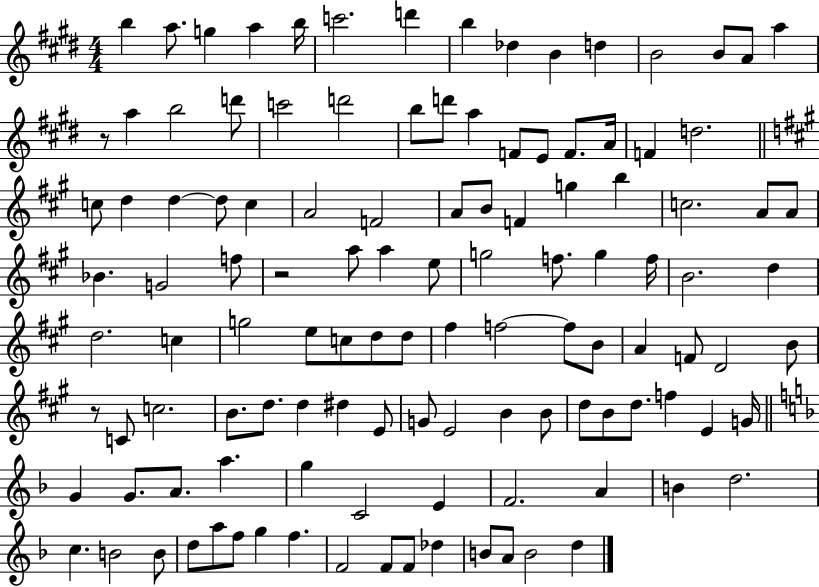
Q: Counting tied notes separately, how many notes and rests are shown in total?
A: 118